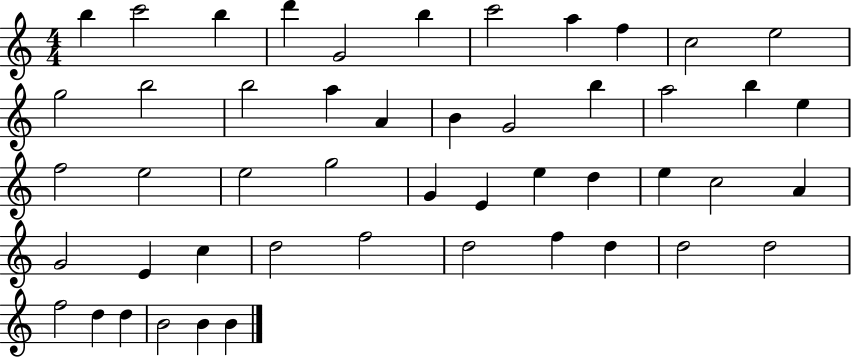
B5/q C6/h B5/q D6/q G4/h B5/q C6/h A5/q F5/q C5/h E5/h G5/h B5/h B5/h A5/q A4/q B4/q G4/h B5/q A5/h B5/q E5/q F5/h E5/h E5/h G5/h G4/q E4/q E5/q D5/q E5/q C5/h A4/q G4/h E4/q C5/q D5/h F5/h D5/h F5/q D5/q D5/h D5/h F5/h D5/q D5/q B4/h B4/q B4/q